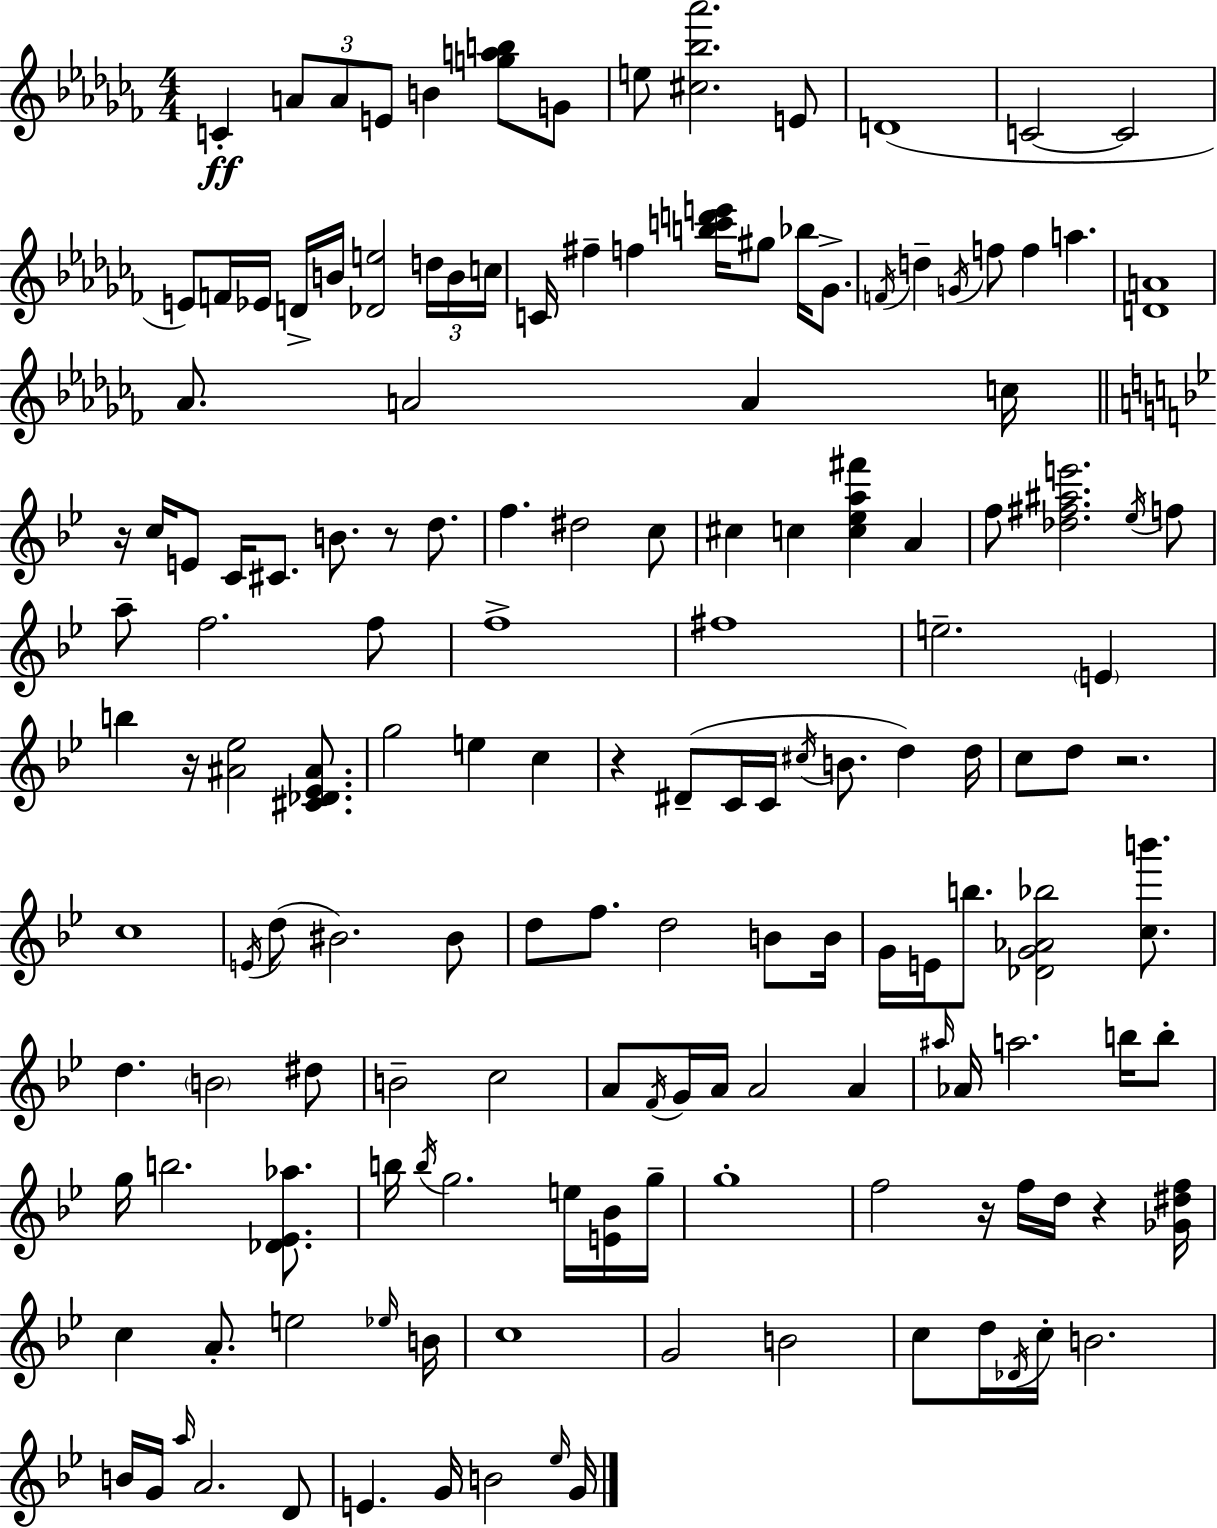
{
  \clef treble
  \numericTimeSignature
  \time 4/4
  \key aes \minor
  c'4-.\ff \tuplet 3/2 { a'8 a'8 e'8 } b'4 <g'' a'' b''>8 g'8 | e''8 <cis'' bes'' aes'''>2. e'8 | d'1( | c'2~ c'2 | \break e'8) f'16 ees'16 d'16-> b'16 <des' e''>2 \tuplet 3/2 { d''16 b'16 c''16 } | c'16 fis''4-- f''4 <b'' c''' d''' e'''>16 gis''8 bes''16 ges'8.-> | \acciaccatura { f'16 } d''4-- \acciaccatura { g'16 } f''8 f''4 a''4. | <d' a'>1 | \break aes'8. a'2 a'4 c''16 | \bar "||" \break \key bes \major r16 c''16 e'8 c'16 cis'8. b'8. r8 d''8. | f''4. dis''2 c''8 | cis''4 c''4 <c'' ees'' a'' fis'''>4 a'4 | f''8 <des'' fis'' ais'' e'''>2. \acciaccatura { ees''16 } f''8 | \break a''8-- f''2. f''8 | f''1-> | fis''1 | e''2.-- \parenthesize e'4 | \break b''4 r16 <ais' ees''>2 <cis' des' ees' ais'>8. | g''2 e''4 c''4 | r4 dis'8--( c'16 c'16 \acciaccatura { cis''16 } b'8. d''4) d''16 | c''8 d''8 r2. | \break c''1 | \acciaccatura { e'16 }( d''8 bis'2.) bis'8 | d''8 f''8. d''2 b'8 b'16 | g'16 e'16 b''8. <des' g' aes' bes''>2 <c'' b'''>8. | \break d''4. \parenthesize b'2 dis''8 | b'2-- c''2 | a'8 \acciaccatura { f'16 } g'16 a'16 a'2 a'4 | \grace { ais''16 } aes'16 a''2. b''16 b''8-. | \break g''16 b''2. <des' ees' aes''>8. | b''16 \acciaccatura { b''16 } g''2. e''16 <e' bes'>16 g''16-- | g''1-. | f''2 r16 f''16 d''16 r4 <ges' dis'' f''>16 | \break c''4 a'8.-. e''2 \grace { ees''16 } b'16 | c''1 | g'2 b'2 | c''8 d''16 \acciaccatura { des'16 } c''16-. b'2. | \break b'16 g'16 \grace { a''16 } a'2. d'8 | e'4. g'16 b'2 \grace { ees''16 } g'16 | \bar "|."
}